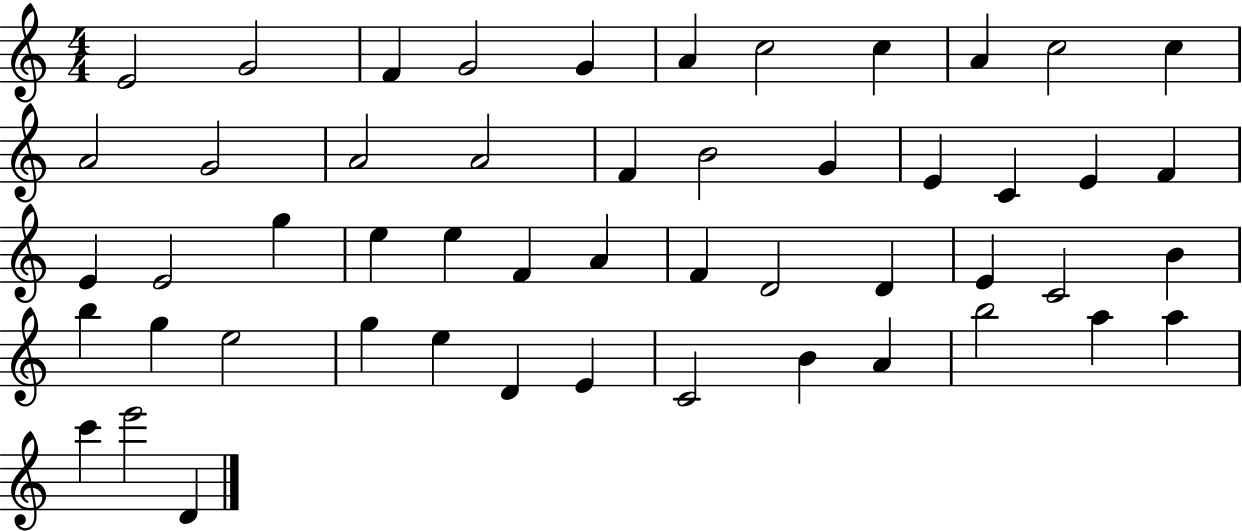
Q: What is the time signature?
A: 4/4